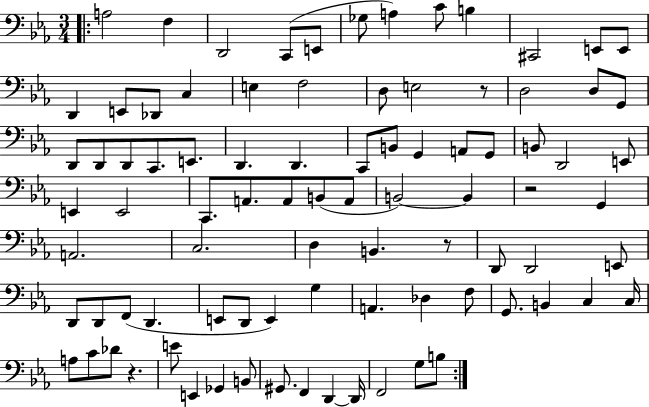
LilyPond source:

{
  \clef bass
  \numericTimeSignature
  \time 3/4
  \key ees \major
  \repeat volta 2 { \bar ".|:" a2 f4 | d,2 c,8( e,8 | ges8 a4) c'8 b4 | cis,2 e,8 e,8 | \break d,4 e,8 des,8 c4 | e4 f2 | d8 e2 r8 | d2 d8 g,8 | \break d,8 d,8 d,8 c,8. e,8. | d,4. d,4. | c,8 b,8 g,4 a,8 g,8 | b,8 d,2 e,8 | \break e,4 e,2 | c,8. a,8. a,8 b,8( a,8 | b,2~) b,4 | r2 g,4 | \break a,2. | c2. | d4 b,4. r8 | d,8 d,2 e,8 | \break d,8 d,8 f,8( d,4. | e,8 d,8 e,4) g4 | a,4. des4 f8 | g,8. b,4 c4 c16 | \break a8 c'8 des'8 r4. | e'8 e,4 ges,4 b,8 | gis,8. f,4 d,4~ d,16 | f,2 g8 b8 | \break }
}